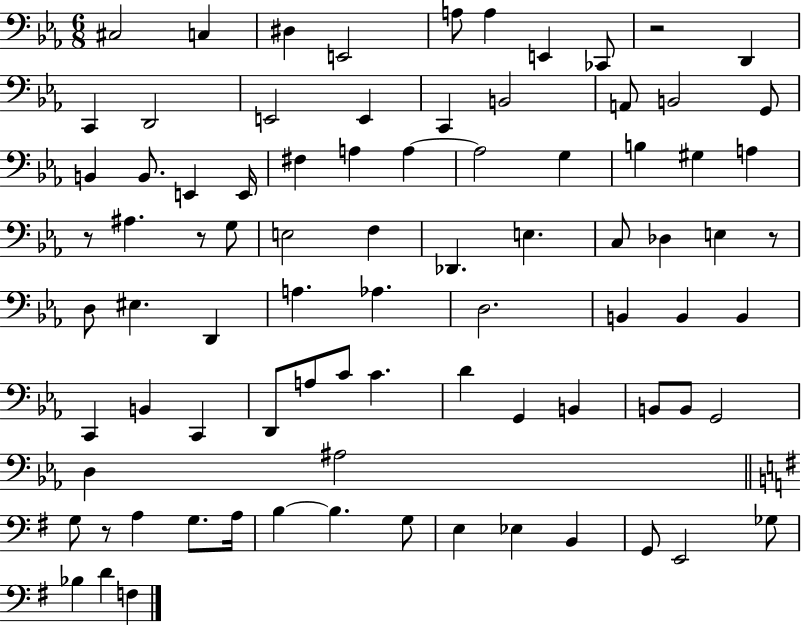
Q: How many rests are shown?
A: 5